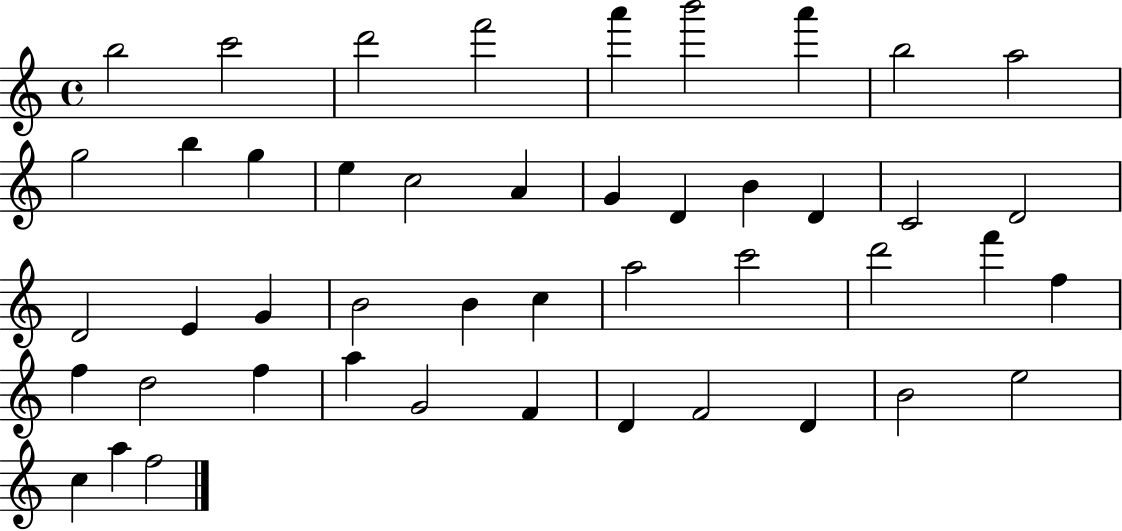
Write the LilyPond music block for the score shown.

{
  \clef treble
  \time 4/4
  \defaultTimeSignature
  \key c \major
  b''2 c'''2 | d'''2 f'''2 | a'''4 b'''2 a'''4 | b''2 a''2 | \break g''2 b''4 g''4 | e''4 c''2 a'4 | g'4 d'4 b'4 d'4 | c'2 d'2 | \break d'2 e'4 g'4 | b'2 b'4 c''4 | a''2 c'''2 | d'''2 f'''4 f''4 | \break f''4 d''2 f''4 | a''4 g'2 f'4 | d'4 f'2 d'4 | b'2 e''2 | \break c''4 a''4 f''2 | \bar "|."
}